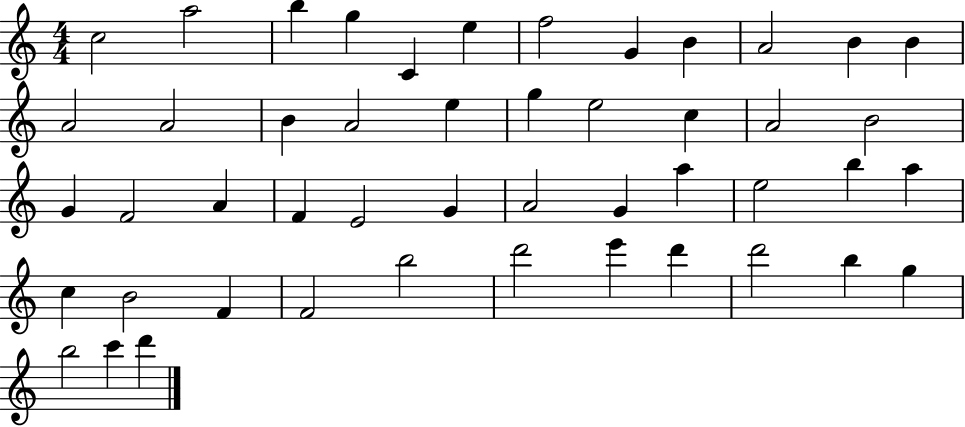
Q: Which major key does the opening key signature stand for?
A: C major